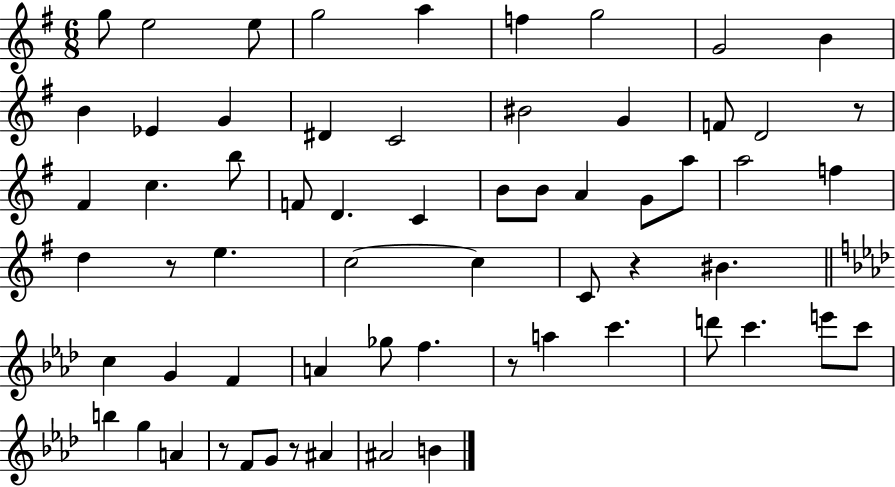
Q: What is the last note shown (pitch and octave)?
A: B4